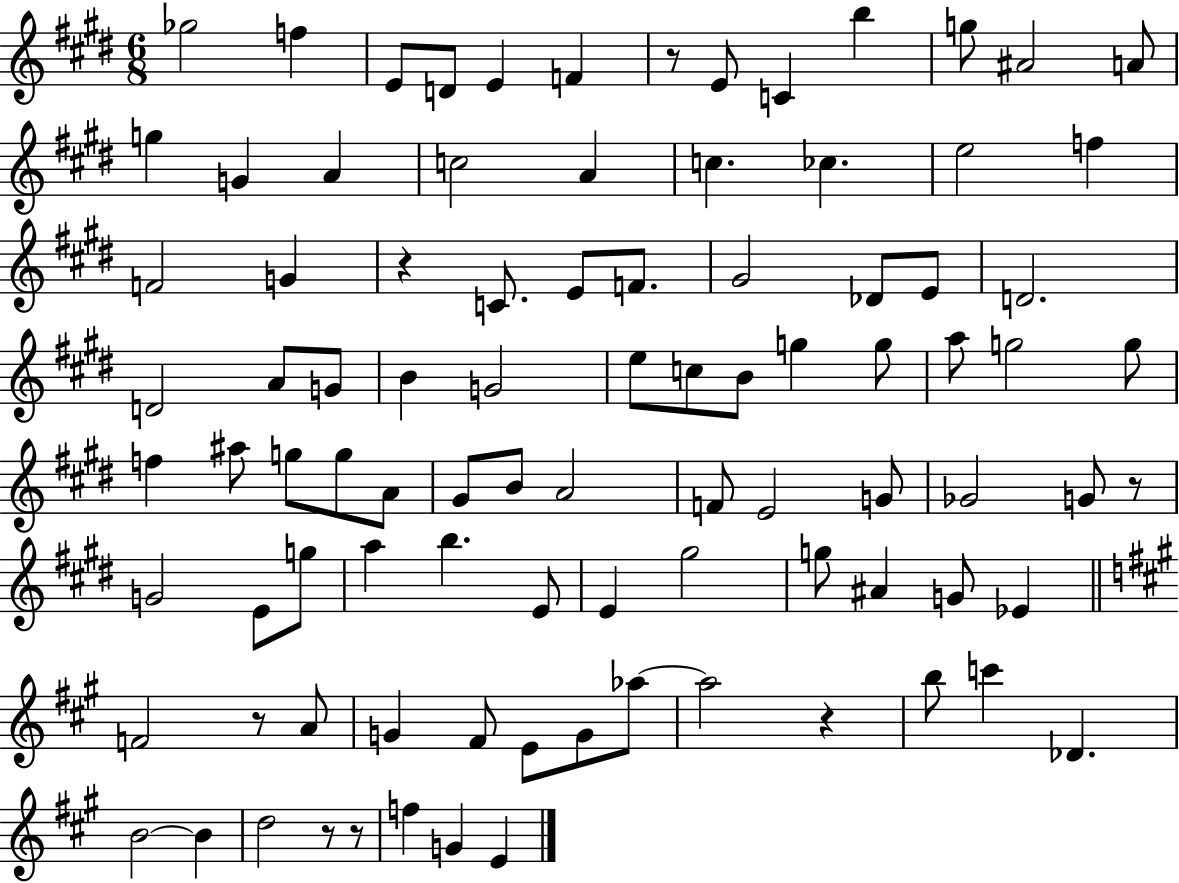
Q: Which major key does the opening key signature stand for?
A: E major